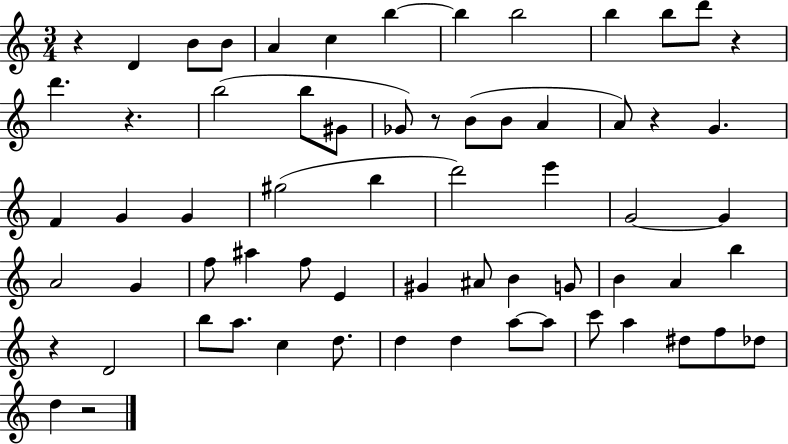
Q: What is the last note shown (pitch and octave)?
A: D5